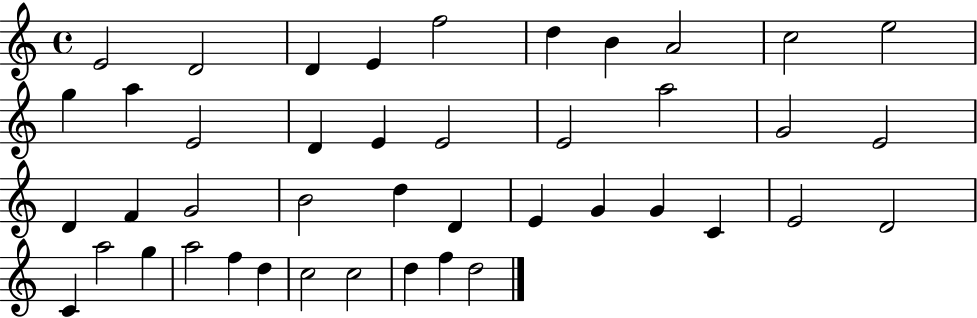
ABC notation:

X:1
T:
M:C
L:1/8
K:C
E4 D4 | D2 E2 f4 | d2 B2 A4 | c4 e4 |
g2 a2 E4 | D2 E2 E4 | E4 a4 | G4 E4 |
D2 F2 G4 | B4 d2 D2 | E2 G2 G2 C2 | E4 D4 |
C2 a4 g2 | a4 f2 d2 | c4 c4 | d2 f2 d4 |]